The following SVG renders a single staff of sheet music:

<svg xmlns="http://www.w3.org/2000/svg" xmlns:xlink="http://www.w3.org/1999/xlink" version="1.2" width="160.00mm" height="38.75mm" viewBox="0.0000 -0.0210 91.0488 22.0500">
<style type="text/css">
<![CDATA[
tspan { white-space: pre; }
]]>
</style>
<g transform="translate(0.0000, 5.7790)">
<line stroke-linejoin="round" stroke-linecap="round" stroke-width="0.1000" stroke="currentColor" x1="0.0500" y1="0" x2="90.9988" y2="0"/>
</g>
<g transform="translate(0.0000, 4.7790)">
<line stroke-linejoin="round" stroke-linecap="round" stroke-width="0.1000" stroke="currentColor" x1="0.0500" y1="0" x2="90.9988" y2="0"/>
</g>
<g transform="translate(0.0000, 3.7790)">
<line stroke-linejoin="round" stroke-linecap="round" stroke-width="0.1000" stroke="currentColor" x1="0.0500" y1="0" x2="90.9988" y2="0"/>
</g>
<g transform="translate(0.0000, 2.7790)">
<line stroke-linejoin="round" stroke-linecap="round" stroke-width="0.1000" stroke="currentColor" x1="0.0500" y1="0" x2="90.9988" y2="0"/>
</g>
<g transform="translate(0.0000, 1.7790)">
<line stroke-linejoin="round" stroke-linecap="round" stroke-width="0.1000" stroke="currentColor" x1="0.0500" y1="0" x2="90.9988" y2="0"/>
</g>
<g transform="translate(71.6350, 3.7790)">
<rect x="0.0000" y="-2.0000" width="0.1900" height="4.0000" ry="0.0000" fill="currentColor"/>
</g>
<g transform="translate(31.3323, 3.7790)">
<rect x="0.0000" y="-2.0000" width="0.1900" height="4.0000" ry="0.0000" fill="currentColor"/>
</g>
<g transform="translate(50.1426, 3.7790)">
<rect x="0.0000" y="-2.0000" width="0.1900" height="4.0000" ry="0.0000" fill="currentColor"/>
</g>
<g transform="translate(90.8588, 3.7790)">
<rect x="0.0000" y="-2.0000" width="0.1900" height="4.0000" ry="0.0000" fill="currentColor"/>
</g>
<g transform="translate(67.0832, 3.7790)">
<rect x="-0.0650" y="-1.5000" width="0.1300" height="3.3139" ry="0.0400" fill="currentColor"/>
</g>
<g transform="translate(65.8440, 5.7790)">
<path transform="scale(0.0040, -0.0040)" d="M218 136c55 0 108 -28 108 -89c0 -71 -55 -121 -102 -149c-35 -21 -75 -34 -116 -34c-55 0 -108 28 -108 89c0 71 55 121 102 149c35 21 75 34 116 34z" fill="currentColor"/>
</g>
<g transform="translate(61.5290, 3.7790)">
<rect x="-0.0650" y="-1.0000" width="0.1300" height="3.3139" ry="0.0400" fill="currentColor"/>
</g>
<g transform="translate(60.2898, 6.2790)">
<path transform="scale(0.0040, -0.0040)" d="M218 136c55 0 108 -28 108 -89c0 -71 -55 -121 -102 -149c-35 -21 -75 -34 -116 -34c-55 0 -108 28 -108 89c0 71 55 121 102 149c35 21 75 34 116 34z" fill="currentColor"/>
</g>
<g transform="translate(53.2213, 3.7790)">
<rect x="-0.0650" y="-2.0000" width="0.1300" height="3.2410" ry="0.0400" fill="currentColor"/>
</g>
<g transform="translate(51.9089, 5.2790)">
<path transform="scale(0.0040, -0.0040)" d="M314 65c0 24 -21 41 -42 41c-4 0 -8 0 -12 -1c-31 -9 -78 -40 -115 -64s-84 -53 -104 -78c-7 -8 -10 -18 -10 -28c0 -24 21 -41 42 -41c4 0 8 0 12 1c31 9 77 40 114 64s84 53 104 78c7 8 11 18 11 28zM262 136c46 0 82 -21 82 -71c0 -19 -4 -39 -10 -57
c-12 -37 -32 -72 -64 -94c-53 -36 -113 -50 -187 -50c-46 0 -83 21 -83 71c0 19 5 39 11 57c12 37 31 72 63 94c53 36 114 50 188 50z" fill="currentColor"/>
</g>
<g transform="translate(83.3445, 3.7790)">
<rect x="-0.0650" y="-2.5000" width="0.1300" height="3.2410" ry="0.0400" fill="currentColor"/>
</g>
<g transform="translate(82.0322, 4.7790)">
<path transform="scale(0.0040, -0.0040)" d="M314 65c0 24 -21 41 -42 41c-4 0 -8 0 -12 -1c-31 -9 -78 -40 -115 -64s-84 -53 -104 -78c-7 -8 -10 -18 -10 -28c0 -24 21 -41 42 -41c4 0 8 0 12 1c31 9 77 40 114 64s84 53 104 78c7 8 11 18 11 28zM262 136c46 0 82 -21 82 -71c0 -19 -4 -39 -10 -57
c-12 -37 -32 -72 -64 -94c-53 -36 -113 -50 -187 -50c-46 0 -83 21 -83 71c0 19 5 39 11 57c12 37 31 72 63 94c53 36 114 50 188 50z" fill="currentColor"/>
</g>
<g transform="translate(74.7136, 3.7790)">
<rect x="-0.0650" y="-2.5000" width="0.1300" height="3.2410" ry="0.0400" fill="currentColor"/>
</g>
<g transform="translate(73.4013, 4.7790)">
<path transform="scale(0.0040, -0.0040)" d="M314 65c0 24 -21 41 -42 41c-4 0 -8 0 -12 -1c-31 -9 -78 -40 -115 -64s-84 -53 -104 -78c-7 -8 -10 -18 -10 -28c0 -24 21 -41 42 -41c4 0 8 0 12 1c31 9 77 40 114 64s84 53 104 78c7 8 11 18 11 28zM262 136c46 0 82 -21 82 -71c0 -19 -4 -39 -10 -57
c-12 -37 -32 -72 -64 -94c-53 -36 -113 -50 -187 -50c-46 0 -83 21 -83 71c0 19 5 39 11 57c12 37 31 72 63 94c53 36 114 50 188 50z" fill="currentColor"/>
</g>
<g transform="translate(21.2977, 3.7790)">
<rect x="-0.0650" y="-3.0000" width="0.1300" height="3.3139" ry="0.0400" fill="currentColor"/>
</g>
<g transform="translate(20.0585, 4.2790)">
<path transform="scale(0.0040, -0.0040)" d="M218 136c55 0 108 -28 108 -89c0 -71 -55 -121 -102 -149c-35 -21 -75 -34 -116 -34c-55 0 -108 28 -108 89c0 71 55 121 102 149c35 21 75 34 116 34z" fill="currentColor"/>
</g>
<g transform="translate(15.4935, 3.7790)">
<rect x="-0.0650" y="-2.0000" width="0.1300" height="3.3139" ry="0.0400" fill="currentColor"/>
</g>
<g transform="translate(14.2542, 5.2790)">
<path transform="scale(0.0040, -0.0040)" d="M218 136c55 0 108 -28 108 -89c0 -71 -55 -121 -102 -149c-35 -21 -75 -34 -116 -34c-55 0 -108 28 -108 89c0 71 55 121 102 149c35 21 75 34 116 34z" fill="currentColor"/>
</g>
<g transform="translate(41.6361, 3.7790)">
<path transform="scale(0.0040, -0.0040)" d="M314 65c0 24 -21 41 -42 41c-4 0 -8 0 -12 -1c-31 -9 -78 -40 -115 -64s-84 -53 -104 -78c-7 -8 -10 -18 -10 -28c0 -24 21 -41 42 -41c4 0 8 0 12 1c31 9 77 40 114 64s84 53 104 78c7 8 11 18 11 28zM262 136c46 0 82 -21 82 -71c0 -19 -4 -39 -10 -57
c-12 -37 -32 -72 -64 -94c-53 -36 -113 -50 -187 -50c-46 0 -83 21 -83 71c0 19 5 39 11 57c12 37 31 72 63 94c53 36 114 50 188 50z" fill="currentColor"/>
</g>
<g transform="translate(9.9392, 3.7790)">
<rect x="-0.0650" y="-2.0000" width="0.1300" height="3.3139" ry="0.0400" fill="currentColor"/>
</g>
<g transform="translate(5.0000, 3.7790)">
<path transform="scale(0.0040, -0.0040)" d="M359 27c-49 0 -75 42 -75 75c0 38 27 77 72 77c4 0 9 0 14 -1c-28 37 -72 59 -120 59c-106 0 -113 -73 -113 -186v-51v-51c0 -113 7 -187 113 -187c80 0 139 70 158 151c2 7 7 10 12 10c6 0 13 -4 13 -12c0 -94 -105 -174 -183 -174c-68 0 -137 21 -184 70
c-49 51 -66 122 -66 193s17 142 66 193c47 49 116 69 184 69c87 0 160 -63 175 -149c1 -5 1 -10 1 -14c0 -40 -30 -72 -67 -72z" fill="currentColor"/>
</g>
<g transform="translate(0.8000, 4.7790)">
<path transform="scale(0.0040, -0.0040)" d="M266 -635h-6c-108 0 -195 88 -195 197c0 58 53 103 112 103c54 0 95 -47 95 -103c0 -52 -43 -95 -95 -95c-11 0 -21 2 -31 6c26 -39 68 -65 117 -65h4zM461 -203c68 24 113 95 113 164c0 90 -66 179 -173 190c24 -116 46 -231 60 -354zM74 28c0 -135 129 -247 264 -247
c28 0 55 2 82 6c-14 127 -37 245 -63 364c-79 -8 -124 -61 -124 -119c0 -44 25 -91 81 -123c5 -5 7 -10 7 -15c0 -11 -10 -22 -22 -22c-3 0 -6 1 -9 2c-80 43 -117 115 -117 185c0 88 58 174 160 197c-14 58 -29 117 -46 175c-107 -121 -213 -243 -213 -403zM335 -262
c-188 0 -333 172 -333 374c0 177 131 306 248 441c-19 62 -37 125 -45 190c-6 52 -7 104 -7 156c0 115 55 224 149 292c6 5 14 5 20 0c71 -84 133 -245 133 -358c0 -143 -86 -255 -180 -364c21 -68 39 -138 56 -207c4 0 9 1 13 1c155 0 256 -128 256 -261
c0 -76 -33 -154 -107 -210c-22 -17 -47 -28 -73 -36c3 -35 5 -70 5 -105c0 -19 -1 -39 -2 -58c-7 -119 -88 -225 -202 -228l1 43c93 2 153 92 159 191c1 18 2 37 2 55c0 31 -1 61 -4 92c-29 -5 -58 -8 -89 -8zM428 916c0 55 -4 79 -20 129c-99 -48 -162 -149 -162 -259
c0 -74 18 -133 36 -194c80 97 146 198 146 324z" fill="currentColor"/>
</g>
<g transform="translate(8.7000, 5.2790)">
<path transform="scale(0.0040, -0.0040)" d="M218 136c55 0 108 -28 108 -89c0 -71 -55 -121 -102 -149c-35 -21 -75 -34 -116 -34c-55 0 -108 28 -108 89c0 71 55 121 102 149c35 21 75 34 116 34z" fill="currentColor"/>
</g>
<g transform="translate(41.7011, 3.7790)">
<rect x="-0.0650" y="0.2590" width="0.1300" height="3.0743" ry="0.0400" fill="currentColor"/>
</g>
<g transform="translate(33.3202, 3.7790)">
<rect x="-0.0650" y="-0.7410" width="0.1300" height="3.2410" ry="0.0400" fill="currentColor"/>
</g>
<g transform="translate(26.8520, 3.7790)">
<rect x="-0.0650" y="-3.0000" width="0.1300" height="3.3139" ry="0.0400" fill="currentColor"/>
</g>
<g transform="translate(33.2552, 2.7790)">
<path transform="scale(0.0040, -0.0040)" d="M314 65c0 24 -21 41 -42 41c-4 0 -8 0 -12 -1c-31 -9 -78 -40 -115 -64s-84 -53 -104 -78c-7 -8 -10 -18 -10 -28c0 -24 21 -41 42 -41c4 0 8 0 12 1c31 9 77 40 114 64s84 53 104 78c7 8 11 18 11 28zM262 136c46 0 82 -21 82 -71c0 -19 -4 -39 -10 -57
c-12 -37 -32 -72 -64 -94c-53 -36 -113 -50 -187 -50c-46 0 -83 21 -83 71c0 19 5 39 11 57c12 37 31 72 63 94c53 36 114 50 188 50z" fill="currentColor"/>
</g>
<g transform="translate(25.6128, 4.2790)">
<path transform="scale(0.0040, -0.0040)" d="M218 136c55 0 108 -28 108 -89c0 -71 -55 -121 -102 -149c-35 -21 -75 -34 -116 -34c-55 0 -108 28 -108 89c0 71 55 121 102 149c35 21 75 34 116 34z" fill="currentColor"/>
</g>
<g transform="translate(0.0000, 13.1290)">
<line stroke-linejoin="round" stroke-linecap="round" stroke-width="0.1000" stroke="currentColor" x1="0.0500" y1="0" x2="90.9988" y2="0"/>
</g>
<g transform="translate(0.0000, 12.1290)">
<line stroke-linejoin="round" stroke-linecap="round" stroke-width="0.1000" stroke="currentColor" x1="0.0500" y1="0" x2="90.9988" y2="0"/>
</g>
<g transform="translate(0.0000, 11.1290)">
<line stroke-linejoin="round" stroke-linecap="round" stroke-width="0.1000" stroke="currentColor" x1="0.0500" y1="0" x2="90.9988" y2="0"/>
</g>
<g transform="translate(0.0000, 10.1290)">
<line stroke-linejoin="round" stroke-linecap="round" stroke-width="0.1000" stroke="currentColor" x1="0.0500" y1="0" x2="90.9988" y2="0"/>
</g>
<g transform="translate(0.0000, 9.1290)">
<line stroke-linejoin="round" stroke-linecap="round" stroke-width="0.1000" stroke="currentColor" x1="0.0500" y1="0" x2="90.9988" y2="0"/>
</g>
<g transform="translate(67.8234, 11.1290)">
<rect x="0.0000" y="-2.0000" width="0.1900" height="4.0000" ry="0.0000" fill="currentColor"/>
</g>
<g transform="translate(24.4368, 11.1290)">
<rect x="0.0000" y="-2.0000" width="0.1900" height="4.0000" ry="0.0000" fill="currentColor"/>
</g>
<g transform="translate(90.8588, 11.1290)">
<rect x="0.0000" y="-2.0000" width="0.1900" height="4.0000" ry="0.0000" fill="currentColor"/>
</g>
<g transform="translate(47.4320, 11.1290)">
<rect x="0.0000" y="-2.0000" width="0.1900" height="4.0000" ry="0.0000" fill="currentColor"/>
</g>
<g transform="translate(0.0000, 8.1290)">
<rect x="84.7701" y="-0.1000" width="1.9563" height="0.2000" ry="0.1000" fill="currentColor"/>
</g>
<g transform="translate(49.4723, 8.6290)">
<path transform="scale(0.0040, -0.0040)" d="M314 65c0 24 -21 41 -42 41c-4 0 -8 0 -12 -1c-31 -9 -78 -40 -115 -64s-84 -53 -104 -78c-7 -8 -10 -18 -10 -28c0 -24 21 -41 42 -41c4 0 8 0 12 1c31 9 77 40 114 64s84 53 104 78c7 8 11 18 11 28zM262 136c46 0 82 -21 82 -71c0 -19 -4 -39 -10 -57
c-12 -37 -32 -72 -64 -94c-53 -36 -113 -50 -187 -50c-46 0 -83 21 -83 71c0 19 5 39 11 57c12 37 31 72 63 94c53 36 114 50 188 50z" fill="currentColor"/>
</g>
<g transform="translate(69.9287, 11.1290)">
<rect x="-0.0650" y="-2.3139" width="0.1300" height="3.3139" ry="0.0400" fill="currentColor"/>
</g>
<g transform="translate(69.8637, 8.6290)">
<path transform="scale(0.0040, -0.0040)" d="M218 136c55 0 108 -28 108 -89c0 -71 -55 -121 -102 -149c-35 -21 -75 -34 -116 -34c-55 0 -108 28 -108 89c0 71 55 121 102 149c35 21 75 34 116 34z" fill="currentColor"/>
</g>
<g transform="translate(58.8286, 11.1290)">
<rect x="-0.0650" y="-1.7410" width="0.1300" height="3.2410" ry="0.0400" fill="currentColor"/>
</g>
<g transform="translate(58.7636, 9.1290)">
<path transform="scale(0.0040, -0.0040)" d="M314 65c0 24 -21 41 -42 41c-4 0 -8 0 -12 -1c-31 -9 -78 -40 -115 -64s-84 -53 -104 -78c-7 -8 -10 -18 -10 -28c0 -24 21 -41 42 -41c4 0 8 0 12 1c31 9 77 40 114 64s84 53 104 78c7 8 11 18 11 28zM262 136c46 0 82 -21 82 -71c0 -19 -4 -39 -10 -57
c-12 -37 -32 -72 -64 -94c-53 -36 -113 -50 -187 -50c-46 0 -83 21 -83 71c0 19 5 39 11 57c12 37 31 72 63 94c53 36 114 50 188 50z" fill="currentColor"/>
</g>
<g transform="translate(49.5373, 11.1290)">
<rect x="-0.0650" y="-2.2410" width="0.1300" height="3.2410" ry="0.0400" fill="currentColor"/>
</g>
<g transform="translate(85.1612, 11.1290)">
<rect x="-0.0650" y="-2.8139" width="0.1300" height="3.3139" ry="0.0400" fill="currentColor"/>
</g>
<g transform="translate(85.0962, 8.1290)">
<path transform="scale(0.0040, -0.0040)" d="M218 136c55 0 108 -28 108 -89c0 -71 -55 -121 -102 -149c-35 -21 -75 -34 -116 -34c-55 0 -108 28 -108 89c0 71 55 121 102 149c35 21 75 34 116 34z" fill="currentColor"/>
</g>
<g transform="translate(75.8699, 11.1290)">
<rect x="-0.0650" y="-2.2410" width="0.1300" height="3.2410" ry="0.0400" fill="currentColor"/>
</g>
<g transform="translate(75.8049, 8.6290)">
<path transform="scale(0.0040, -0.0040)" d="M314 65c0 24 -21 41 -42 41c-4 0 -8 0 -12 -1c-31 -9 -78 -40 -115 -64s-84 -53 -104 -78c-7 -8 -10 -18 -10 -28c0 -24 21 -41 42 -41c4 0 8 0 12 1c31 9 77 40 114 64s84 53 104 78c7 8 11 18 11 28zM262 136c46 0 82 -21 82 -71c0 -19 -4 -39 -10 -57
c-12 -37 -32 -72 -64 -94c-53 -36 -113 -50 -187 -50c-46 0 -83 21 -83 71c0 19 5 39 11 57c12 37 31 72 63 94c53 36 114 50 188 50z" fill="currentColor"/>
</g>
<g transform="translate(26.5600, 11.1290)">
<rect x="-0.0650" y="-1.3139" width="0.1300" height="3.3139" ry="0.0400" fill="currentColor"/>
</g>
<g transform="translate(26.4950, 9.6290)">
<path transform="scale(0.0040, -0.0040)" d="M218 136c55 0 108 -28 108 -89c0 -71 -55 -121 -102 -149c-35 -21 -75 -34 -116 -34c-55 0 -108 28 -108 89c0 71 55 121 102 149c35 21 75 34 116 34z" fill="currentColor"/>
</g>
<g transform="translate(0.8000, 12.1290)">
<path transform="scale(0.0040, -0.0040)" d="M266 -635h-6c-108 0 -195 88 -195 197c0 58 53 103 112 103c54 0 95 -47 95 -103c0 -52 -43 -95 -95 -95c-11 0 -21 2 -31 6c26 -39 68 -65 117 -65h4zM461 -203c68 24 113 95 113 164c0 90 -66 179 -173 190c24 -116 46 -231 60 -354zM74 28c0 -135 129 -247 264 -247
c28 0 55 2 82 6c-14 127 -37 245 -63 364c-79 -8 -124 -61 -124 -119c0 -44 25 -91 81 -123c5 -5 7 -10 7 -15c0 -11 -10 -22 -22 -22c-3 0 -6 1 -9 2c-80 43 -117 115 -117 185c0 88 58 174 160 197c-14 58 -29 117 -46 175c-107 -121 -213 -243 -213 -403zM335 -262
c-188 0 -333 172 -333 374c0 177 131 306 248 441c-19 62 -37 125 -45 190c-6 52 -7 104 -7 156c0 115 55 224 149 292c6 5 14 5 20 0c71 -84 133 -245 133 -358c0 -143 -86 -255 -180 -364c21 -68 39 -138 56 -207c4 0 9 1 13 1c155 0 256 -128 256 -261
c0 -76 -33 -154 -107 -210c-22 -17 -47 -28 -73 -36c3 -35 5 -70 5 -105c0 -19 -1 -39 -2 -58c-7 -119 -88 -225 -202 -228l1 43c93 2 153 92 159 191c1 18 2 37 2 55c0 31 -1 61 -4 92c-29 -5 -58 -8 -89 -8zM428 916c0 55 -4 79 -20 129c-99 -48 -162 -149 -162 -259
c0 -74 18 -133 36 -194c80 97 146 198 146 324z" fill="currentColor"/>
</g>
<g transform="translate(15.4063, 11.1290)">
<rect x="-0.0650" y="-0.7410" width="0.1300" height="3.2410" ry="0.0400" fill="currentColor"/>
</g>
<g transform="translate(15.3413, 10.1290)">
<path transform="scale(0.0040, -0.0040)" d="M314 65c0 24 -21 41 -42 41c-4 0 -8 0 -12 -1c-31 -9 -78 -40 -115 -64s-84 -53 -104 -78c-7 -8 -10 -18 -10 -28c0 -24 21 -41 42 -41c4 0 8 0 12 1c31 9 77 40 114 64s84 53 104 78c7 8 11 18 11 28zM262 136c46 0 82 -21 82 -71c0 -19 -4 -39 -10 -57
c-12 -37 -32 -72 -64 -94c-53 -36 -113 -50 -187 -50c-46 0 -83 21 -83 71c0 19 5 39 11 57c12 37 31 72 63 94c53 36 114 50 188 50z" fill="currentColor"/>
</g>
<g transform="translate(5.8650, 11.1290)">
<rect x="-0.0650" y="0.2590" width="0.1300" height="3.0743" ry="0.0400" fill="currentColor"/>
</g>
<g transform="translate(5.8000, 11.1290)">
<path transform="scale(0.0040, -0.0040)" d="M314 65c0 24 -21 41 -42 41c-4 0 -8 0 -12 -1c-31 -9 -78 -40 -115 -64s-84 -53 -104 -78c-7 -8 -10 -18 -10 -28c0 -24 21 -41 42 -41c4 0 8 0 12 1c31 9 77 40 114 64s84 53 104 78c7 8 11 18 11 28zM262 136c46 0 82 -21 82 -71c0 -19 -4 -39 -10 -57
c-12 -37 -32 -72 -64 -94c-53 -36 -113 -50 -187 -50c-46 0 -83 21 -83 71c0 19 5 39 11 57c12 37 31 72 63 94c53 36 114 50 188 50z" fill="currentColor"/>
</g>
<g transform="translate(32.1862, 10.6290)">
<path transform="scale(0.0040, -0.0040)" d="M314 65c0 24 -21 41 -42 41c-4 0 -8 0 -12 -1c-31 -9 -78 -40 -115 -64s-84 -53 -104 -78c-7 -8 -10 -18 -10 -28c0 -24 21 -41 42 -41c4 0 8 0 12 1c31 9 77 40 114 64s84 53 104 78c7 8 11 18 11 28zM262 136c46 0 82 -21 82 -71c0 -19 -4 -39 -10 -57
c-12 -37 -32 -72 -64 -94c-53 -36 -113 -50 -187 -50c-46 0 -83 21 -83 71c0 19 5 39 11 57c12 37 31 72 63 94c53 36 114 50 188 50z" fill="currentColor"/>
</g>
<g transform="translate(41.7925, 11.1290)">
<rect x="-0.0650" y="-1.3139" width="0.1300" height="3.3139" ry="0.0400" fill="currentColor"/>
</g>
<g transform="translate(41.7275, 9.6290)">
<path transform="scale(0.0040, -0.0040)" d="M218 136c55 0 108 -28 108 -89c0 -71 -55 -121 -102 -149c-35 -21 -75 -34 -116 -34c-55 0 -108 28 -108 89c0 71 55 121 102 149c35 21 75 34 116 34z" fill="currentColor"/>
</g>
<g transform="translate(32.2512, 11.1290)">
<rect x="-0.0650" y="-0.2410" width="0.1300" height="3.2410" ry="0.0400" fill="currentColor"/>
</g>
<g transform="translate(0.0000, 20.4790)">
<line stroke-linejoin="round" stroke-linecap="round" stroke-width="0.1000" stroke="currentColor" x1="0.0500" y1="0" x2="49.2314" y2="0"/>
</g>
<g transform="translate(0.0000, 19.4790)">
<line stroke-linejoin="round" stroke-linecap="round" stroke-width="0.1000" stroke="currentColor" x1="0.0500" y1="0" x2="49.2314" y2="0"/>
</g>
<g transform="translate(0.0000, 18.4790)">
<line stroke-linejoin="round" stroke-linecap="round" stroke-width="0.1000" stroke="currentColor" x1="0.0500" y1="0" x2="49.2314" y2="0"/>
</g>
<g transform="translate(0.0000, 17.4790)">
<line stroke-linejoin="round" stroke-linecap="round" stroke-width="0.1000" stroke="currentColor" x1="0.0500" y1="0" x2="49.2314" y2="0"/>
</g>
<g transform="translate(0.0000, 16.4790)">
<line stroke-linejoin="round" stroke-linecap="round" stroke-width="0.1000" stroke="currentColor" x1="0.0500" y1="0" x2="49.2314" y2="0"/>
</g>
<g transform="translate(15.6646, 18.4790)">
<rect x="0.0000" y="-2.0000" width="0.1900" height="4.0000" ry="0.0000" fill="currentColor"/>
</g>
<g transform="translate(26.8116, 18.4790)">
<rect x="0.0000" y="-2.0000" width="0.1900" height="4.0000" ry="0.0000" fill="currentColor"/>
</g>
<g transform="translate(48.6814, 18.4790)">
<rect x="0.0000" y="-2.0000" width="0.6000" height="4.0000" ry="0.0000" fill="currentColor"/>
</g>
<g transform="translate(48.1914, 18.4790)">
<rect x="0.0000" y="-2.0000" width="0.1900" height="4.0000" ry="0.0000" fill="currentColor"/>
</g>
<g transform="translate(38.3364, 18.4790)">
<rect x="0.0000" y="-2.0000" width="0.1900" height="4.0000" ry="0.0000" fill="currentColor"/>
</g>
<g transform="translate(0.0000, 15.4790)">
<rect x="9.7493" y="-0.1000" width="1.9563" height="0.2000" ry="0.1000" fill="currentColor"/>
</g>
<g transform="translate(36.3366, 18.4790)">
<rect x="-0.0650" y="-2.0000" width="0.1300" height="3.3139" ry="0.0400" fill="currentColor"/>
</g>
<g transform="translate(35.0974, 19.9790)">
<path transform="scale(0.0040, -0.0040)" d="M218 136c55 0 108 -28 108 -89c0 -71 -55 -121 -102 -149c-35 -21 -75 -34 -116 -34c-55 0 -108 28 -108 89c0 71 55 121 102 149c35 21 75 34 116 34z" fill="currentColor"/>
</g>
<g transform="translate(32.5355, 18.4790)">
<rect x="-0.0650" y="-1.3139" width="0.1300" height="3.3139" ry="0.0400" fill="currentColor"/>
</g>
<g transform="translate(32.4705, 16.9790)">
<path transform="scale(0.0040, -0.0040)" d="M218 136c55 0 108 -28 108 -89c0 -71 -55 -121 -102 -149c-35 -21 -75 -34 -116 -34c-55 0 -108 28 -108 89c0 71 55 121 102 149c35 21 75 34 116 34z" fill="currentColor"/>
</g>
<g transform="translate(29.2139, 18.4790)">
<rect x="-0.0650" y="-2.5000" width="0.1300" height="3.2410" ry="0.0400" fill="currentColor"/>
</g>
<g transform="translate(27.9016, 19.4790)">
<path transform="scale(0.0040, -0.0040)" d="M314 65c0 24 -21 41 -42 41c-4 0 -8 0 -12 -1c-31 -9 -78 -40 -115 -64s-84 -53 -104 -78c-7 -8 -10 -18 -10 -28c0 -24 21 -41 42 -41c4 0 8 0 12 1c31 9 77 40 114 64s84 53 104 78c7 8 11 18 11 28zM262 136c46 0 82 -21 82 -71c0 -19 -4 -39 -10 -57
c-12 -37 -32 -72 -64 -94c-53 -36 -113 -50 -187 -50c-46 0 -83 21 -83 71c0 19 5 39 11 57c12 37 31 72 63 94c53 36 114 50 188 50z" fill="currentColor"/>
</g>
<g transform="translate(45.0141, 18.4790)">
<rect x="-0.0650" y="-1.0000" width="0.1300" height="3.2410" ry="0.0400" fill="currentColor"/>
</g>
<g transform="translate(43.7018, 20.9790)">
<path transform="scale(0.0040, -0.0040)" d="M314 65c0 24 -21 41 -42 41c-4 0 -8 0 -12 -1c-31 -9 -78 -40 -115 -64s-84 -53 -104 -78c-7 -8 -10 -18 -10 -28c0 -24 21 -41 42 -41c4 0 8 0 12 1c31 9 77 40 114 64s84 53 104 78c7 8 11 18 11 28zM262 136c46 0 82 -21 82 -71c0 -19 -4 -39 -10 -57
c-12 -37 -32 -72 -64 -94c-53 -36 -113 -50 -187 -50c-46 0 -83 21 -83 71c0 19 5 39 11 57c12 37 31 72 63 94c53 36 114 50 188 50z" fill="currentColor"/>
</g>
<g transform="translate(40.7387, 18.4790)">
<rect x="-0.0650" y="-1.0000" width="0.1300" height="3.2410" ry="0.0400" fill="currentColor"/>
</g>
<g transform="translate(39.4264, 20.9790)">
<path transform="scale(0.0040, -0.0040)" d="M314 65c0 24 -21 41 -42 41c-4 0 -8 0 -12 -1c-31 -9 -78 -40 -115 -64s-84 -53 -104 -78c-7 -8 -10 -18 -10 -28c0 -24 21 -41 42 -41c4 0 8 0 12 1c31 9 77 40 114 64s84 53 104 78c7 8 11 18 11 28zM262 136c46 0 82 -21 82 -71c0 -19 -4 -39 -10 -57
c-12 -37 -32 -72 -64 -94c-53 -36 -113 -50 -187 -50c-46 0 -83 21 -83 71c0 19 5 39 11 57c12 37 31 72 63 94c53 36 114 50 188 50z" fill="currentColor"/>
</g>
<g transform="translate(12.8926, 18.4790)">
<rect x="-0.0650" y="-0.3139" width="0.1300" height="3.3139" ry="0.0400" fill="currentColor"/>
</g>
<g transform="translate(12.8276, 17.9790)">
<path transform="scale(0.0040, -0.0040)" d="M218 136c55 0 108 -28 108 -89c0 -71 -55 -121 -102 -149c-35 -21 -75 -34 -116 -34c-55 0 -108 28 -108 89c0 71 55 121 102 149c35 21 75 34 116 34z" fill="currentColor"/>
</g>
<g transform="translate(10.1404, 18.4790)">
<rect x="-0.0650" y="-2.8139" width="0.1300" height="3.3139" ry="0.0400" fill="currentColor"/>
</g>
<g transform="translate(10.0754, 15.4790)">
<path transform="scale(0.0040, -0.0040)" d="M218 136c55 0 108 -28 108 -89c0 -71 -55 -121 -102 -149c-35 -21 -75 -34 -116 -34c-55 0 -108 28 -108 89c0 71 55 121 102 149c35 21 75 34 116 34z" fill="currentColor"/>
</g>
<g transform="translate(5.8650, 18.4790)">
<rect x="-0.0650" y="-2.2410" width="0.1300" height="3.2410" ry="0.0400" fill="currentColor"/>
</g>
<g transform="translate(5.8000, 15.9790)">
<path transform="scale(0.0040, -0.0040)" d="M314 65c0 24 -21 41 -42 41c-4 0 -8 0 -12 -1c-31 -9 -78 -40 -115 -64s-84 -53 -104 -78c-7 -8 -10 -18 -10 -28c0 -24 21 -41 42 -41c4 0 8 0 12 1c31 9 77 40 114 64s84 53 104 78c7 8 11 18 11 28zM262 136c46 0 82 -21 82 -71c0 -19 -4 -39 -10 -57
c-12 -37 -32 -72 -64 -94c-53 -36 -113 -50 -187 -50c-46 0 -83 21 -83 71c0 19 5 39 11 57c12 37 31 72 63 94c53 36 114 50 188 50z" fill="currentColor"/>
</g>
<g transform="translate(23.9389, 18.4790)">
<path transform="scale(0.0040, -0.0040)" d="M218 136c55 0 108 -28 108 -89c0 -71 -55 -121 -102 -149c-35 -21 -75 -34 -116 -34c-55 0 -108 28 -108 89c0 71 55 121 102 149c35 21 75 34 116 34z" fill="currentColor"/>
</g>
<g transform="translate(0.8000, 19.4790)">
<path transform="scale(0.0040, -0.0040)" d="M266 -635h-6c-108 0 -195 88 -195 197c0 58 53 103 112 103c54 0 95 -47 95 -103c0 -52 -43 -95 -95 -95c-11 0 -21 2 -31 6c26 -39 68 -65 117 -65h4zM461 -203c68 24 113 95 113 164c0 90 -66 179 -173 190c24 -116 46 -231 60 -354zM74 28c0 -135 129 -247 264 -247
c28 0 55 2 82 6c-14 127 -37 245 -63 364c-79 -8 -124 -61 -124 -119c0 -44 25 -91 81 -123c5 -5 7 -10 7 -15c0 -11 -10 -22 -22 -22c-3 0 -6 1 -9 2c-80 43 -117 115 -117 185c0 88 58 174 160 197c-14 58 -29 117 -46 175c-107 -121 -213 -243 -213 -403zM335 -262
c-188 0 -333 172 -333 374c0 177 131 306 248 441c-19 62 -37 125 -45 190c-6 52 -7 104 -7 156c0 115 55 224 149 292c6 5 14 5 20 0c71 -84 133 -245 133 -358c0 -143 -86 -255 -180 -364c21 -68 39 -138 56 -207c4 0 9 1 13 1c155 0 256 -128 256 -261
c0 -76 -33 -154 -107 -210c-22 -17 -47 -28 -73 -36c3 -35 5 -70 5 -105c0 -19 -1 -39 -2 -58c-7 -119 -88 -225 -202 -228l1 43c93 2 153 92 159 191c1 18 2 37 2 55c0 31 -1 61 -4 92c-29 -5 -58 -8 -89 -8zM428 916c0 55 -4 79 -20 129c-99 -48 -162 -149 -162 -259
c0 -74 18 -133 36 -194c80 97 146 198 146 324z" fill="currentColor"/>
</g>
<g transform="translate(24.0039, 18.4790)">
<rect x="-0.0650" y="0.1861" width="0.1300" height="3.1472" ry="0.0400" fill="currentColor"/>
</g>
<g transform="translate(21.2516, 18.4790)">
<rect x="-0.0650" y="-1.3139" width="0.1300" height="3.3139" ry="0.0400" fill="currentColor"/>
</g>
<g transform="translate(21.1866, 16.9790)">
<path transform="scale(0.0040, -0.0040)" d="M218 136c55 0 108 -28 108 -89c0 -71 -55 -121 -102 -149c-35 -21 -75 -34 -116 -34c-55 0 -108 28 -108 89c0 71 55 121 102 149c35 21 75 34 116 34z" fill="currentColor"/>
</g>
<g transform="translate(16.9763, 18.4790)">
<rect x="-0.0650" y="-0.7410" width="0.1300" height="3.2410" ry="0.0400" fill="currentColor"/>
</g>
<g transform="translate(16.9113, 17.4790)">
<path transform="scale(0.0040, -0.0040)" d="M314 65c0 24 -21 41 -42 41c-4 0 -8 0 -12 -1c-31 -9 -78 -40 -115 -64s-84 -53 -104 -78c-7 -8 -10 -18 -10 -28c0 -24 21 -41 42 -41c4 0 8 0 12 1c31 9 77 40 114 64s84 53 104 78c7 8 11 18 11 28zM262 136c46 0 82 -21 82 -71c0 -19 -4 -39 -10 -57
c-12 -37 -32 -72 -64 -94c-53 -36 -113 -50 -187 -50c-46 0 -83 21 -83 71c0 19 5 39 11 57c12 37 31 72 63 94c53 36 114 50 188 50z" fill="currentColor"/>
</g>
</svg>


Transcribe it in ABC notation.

X:1
T:
M:C
L:1/8
K:C
F2 F2 A2 A2 | d4 B4 | F4 D2 E2 | G4 G4 |
B4 d4 | e2 c4 e2 | g4 f4 | g2 g4 a2 |
g4 a2 c2 | d4 e2 B2 | G4 e2 F2 | D4 D4 |]